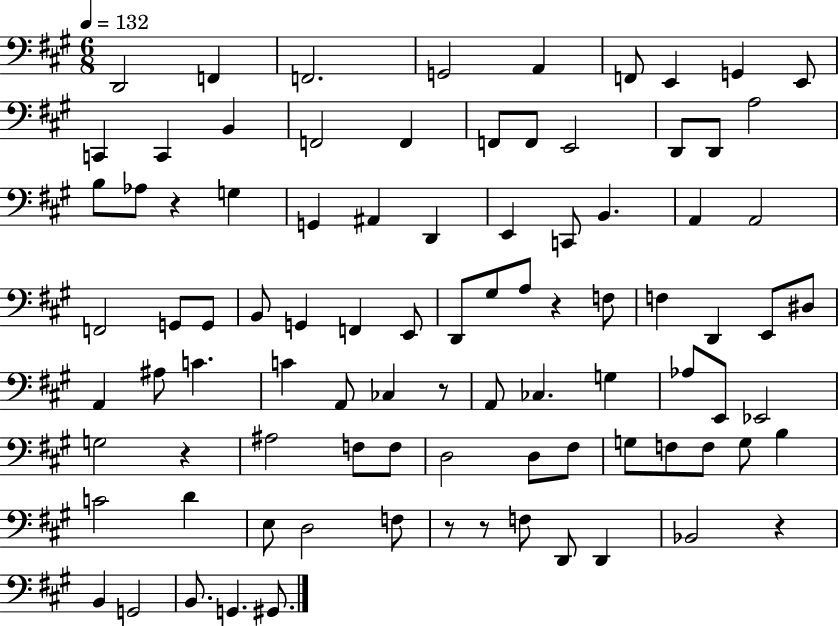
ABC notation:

X:1
T:
M:6/8
L:1/8
Q:1/4=132
K:A clef=bass
D,,4 =F,,2 | =F,,6 | =G,,4 A,,2 | =F,, E,,2 =G,,2 E,, |
=C,,2 =C,,2 B,,2 | =F,,4 =F,,2 | =F,, =F,, E,,4 | D,, D,, A,4 |
B, _A, z2 =G,2 | =G,,2 ^A,,2 D,,2 | E,,2 =C,, B,,3 | A,,2 A,,4 |
=F,,4 =G,, =G,, | B,, =G,,2 =F,,2 E,, | D,, G, A, z2 =F, | =F,2 D,,2 E,, ^D, |
A,,2 ^A, =C3 | =C2 A,, _C,2 z | A,, _C,3 =G,2 | _A, E,, _E,,4 |
=G,4 z2 | ^A,4 =F, =F, | D,4 D, F, | =G, =F, =F, =G, B,2 |
=C4 D2 | E, D,4 =F, | z z =F, D,, D,,2 | _B,,4 z2 |
B,,2 =G,,4 | B,,3/2 =G,,3 ^G,,3/2 |]